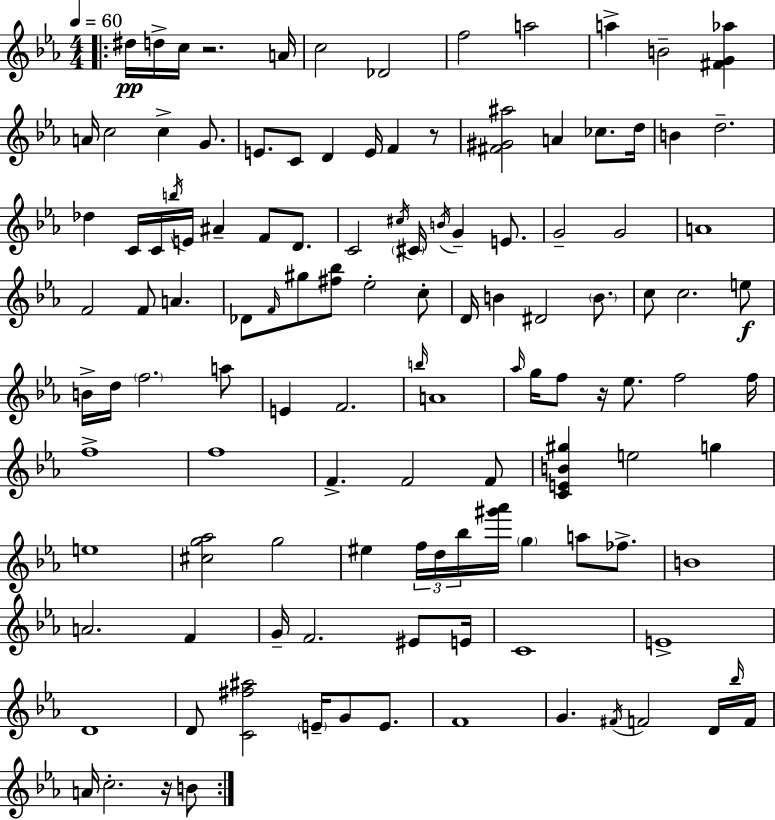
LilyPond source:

{
  \clef treble
  \numericTimeSignature
  \time 4/4
  \key ees \major
  \tempo 4 = 60
  \repeat volta 2 { \bar ".|:" dis''16\pp d''16-> c''16 r2. a'16 | c''2 des'2 | f''2 a''2 | a''4-> b'2-- <fis' g' aes''>4 | \break a'16 c''2 c''4-> g'8. | e'8. c'8 d'4 e'16 f'4 r8 | <fis' gis' ais''>2 a'4 ces''8. d''16 | b'4 d''2.-- | \break des''4 c'16 c'16 \acciaccatura { b''16 } e'16 ais'4-- f'8 d'8. | c'2 \acciaccatura { cis''16 } \parenthesize cis'16 \acciaccatura { b'16 } g'4-- e'8. | g'2-- g'2 | a'1 | \break f'2 f'8 a'4. | des'8 \grace { f'16 } gis''8 <fis'' bes''>8 ees''2-. c''8-. | d'16 b'4 dis'2 \parenthesize b'8. | c''8 c''2. e''8\f | \break b'16-> d''16 \parenthesize f''2. a''8 | e'4 f'2. | \grace { b''16 } a'1 | \grace { aes''16 } g''16 f''8 r16 ees''8. f''2 f''16 | \break f''1-> | f''1 | f'4.-> f'2 f'8 | <c' e' b' gis''>4 e''2 g''4 | \break e''1 | <cis'' g'' aes''>2 g''2 | eis''4 \tuplet 3/2 { f''16 d''16 bes''16 } <gis''' aes'''>16 \parenthesize g''4 a''8 fes''8.-> | b'1 | \break a'2. f'4 | g'16-- f'2. eis'8 e'16 | c'1 | e'1-> | \break d'1 | d'8 <c' fis'' ais''>2 \parenthesize e'16-- g'8 e'8. | f'1 | g'4. \acciaccatura { fis'16 } f'2 d'16 \grace { bes''16 } f'16 | \break a'16 c''2.-. r16 b'8 | }
}